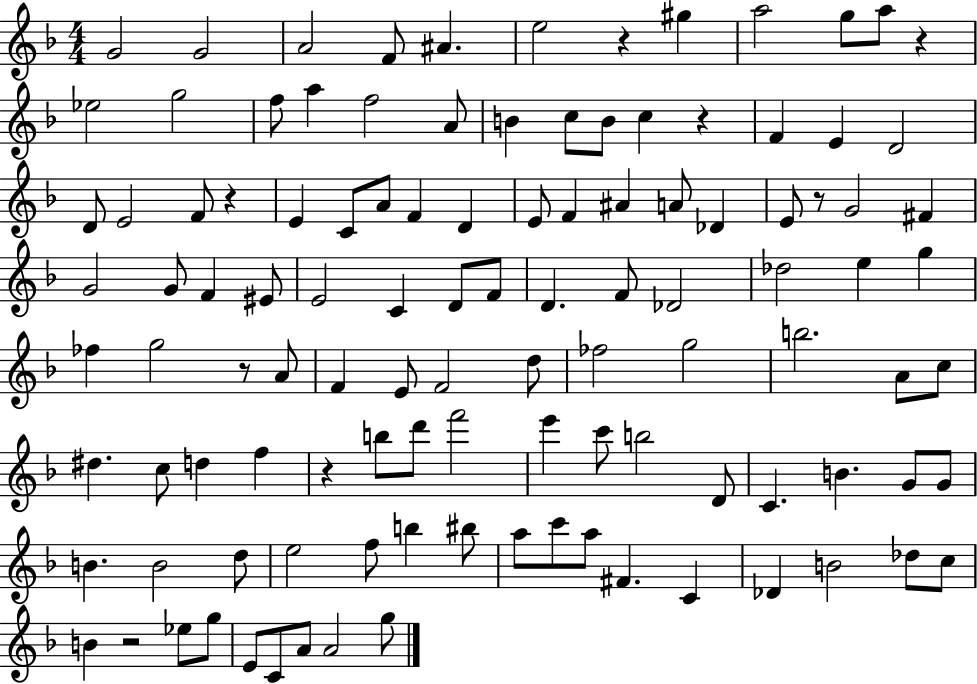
{
  \clef treble
  \numericTimeSignature
  \time 4/4
  \key f \major
  g'2 g'2 | a'2 f'8 ais'4. | e''2 r4 gis''4 | a''2 g''8 a''8 r4 | \break ees''2 g''2 | f''8 a''4 f''2 a'8 | b'4 c''8 b'8 c''4 r4 | f'4 e'4 d'2 | \break d'8 e'2 f'8 r4 | e'4 c'8 a'8 f'4 d'4 | e'8 f'4 ais'4 a'8 des'4 | e'8 r8 g'2 fis'4 | \break g'2 g'8 f'4 eis'8 | e'2 c'4 d'8 f'8 | d'4. f'8 des'2 | des''2 e''4 g''4 | \break fes''4 g''2 r8 a'8 | f'4 e'8 f'2 d''8 | fes''2 g''2 | b''2. a'8 c''8 | \break dis''4. c''8 d''4 f''4 | r4 b''8 d'''8 f'''2 | e'''4 c'''8 b''2 d'8 | c'4. b'4. g'8 g'8 | \break b'4. b'2 d''8 | e''2 f''8 b''4 bis''8 | a''8 c'''8 a''8 fis'4. c'4 | des'4 b'2 des''8 c''8 | \break b'4 r2 ees''8 g''8 | e'8 c'8 a'8 a'2 g''8 | \bar "|."
}